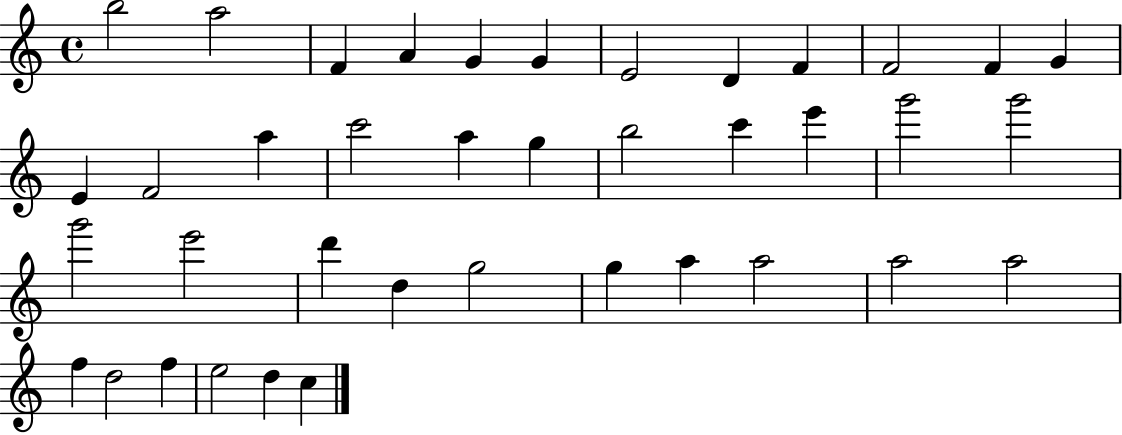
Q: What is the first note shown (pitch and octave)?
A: B5